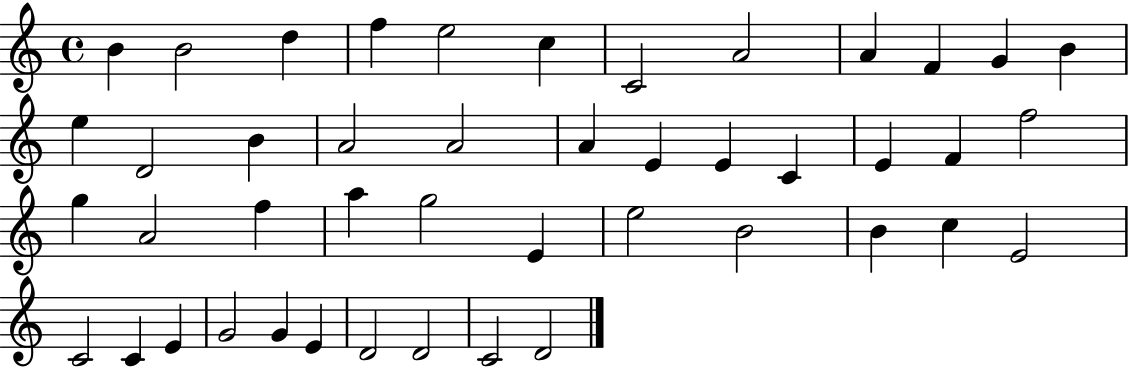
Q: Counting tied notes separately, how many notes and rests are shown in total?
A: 45